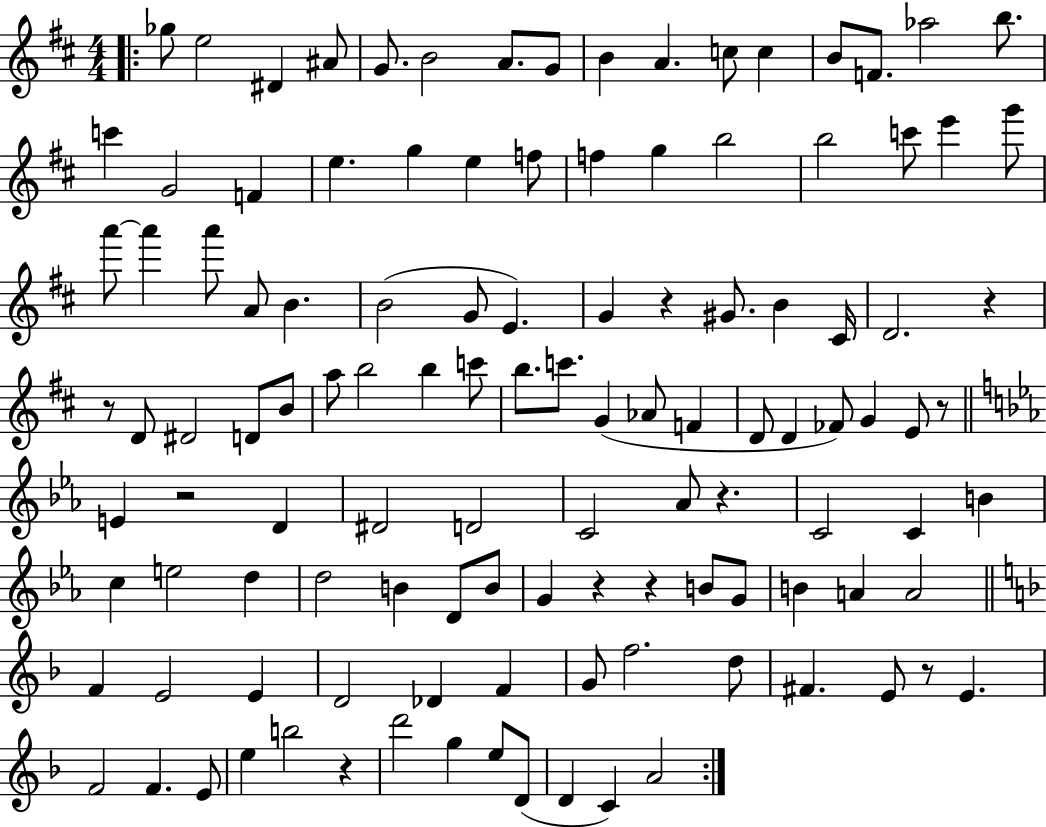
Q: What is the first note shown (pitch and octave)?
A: Gb5